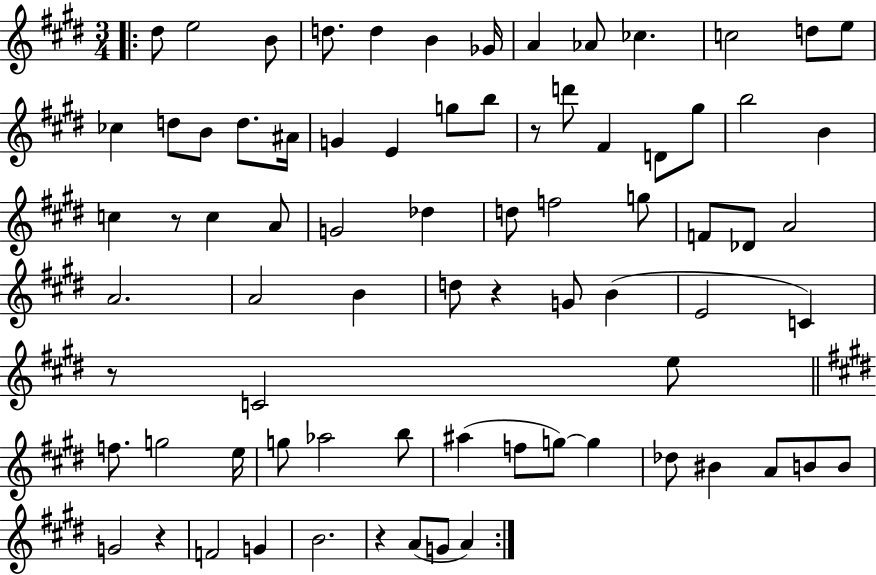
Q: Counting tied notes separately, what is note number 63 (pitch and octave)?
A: B4